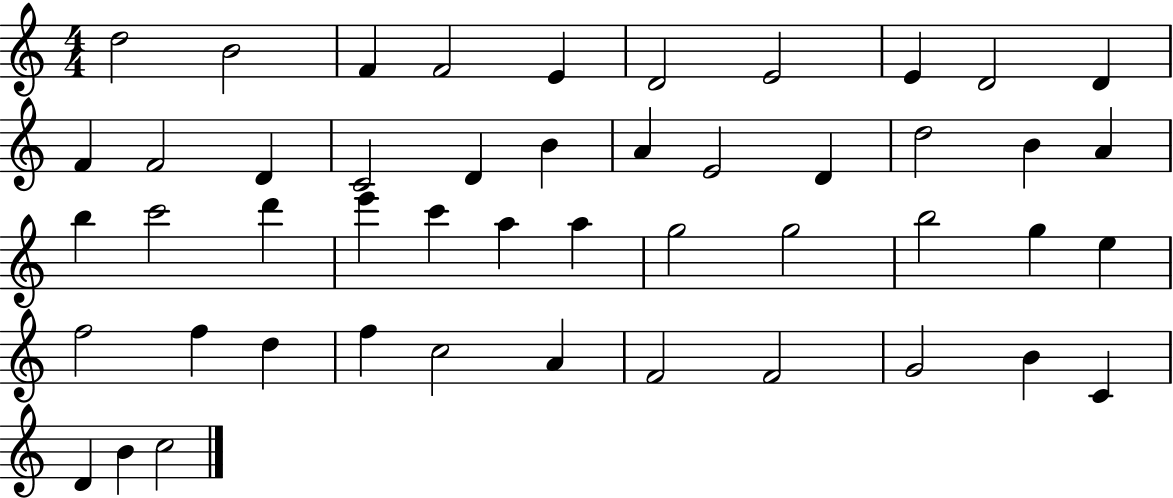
D5/h B4/h F4/q F4/h E4/q D4/h E4/h E4/q D4/h D4/q F4/q F4/h D4/q C4/h D4/q B4/q A4/q E4/h D4/q D5/h B4/q A4/q B5/q C6/h D6/q E6/q C6/q A5/q A5/q G5/h G5/h B5/h G5/q E5/q F5/h F5/q D5/q F5/q C5/h A4/q F4/h F4/h G4/h B4/q C4/q D4/q B4/q C5/h